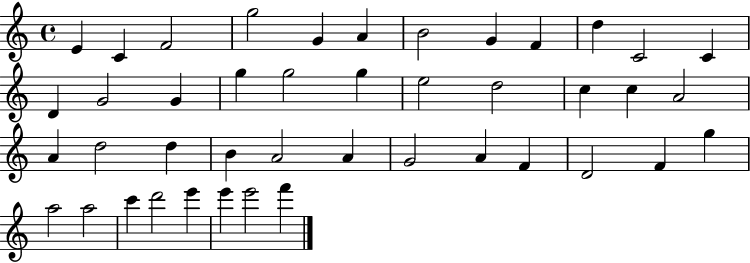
E4/q C4/q F4/h G5/h G4/q A4/q B4/h G4/q F4/q D5/q C4/h C4/q D4/q G4/h G4/q G5/q G5/h G5/q E5/h D5/h C5/q C5/q A4/h A4/q D5/h D5/q B4/q A4/h A4/q G4/h A4/q F4/q D4/h F4/q G5/q A5/h A5/h C6/q D6/h E6/q E6/q E6/h F6/q